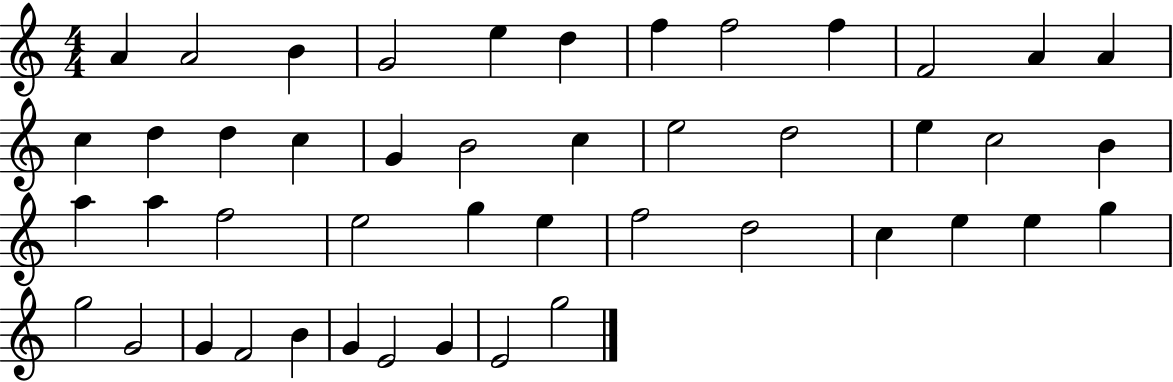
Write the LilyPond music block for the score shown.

{
  \clef treble
  \numericTimeSignature
  \time 4/4
  \key c \major
  a'4 a'2 b'4 | g'2 e''4 d''4 | f''4 f''2 f''4 | f'2 a'4 a'4 | \break c''4 d''4 d''4 c''4 | g'4 b'2 c''4 | e''2 d''2 | e''4 c''2 b'4 | \break a''4 a''4 f''2 | e''2 g''4 e''4 | f''2 d''2 | c''4 e''4 e''4 g''4 | \break g''2 g'2 | g'4 f'2 b'4 | g'4 e'2 g'4 | e'2 g''2 | \break \bar "|."
}